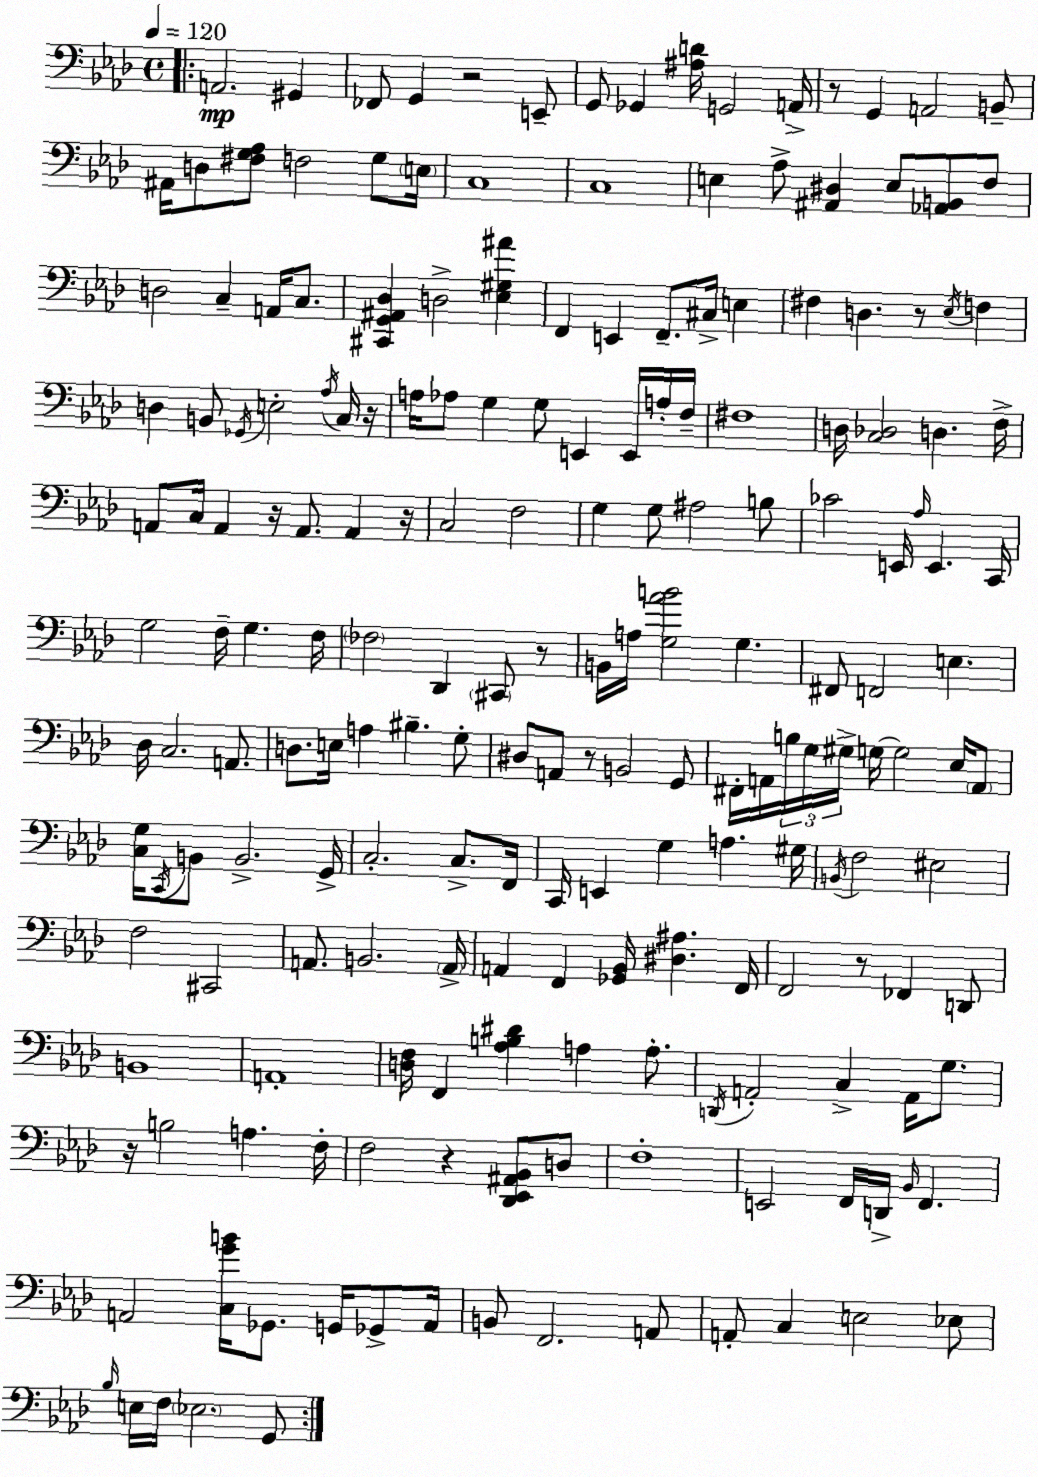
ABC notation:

X:1
T:
M:C
L:1/8
Q:1/4=120
K:Fm clef=bass
|: !mp!=A,,6 ^G,,2 | _F,, G,,2 z4 !tenuto!=E,, | G,, _G,,2 [^A,=D]/2 =G,,4 !accent!=A,,/2 | z G,,2 =A,,4 !tenuto!=B,, |
^A,,/2 =D, [^F,G,_A,] =F,4 G, =E,/2 | C,8 | C,8 | =E,2 !accent!A, [^A,,^D,]2 =E, [_A,,=B,,] F, |
=D,4 !tenuto!C,2 =A,,/2 C,3/2 | [^C,,G,,^A,,D,]2 !accent!=D,4 [E,^G,^A]2 | F,,2 =E,,2 !tenuto!F,,3/2 !accent!^C,/2 =E,2 | ^F,2 =D,3 z {/E,/2} =F,2 |
=D,2 =B,, {/_G,,/2} .=E,4 {/A,/2} C,/2 z/2 | =A,/2 _A, G,2 G, =E,,2 =E,,/2 .=A,/2 !tenuto!F,/2 | ^F,8 | =D,/2 [C,_D,]4 =D,3 !accent!F,/2 |
=A,, C,/2 =A,,2 z/2 =A,,3/2 =A,,2 z/2 | C,4 F,4 | G,2 G, ^A,4 =B, | _C4 =E,,/2 {A,/2} =E,,3 =C,,/2 |
G,4 !tenuto!F,/2 G,3 F,/2 | _F,4 D,,2 ^C,, z | =B,,/2 =A,/2 [G,_A=B]4 G,3 | ^F,, =F,,4 =E,3 |
D,/2 C,6 =A,,3/2 | =D,3/2 =E,/2 =A,2 !tenuto!^B,3 .G, | ^D, =A,, z =B,,4 G,, | .^F,,/2 =A,,/2 (3=B,/2 G,/2 !accent!^G,/2 =G,/2- =G,4 E,/2 =A,, |
[C,G,]/2 {/C,,/2} =B,, !accent!=B,,6 !accent!G,,/2 | .C,6 !accent!C,3/2 F,,/2 | C,,/2 =E,,2 G,2 =A,3 ^G,/2 | {/=B,,/2} F,4 ^E,4 |
F,4 ^C,,4 | =A,,3/2 =B,,6 !accent!=A,,/2 | =A,,2 F,,2 [_G,,B,,]/2 [^D,^A,]3 F,,/2 | F,,4 z _F,,2 =D,, |
=B,,8 | .=A,,8 | [=D,F,]/2 F,,2 [A,=B,^D]2 =A,2 .=A,3/2 | {/=D,,/2} .=A,,4 !accent!C,2 =A,,/2 G,3/2 |
z/2 =B,4 =A,3 .F,/2 | F,4 z2 [D,,E,,^A,,B,,] =D, | .F,8 | =E,,4 F,,/2 !accent!=D,,/2 {B,,/2} F,,3 |
=A,,4 [C,G=B]/2 _G,,3/2 =G,,/2 !accent!_G,, =A,,/2 | =B,, F,,6 =A,, | .=A,, C,2 =E,4 _E, | {B,/2} =E,/2 F,/2 _E,6 G,, :|